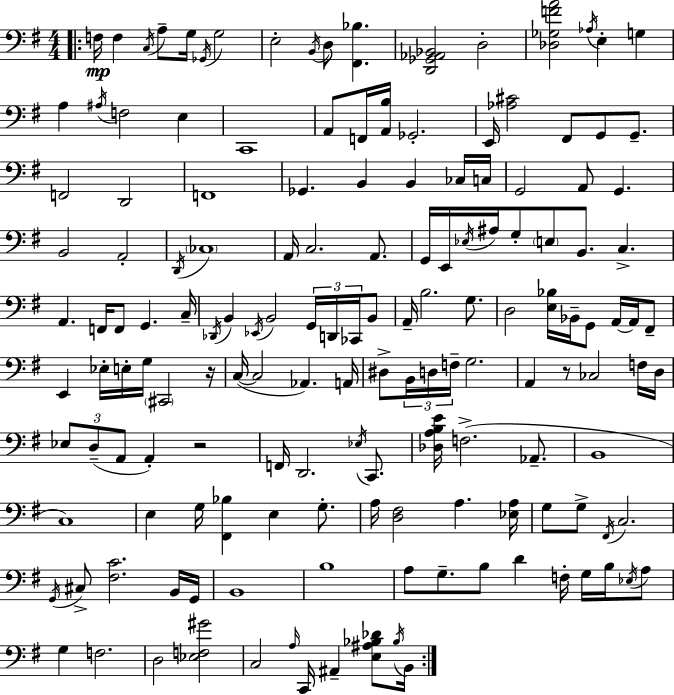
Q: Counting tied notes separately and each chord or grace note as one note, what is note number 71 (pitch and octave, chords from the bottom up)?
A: A2